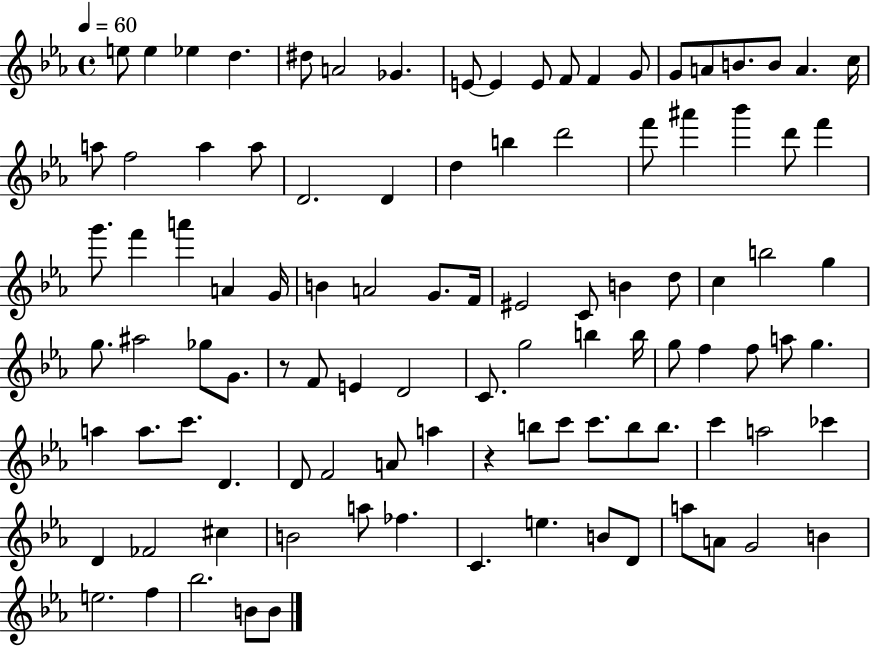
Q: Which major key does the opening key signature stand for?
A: Eb major